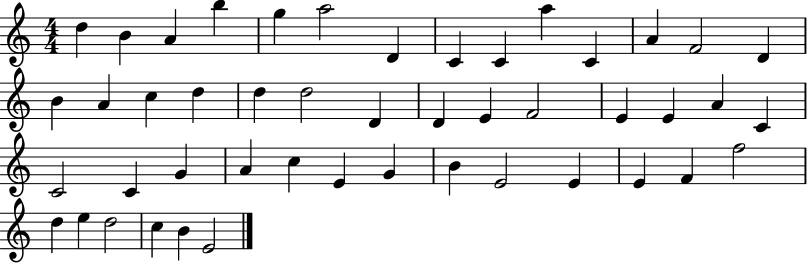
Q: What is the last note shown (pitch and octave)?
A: E4